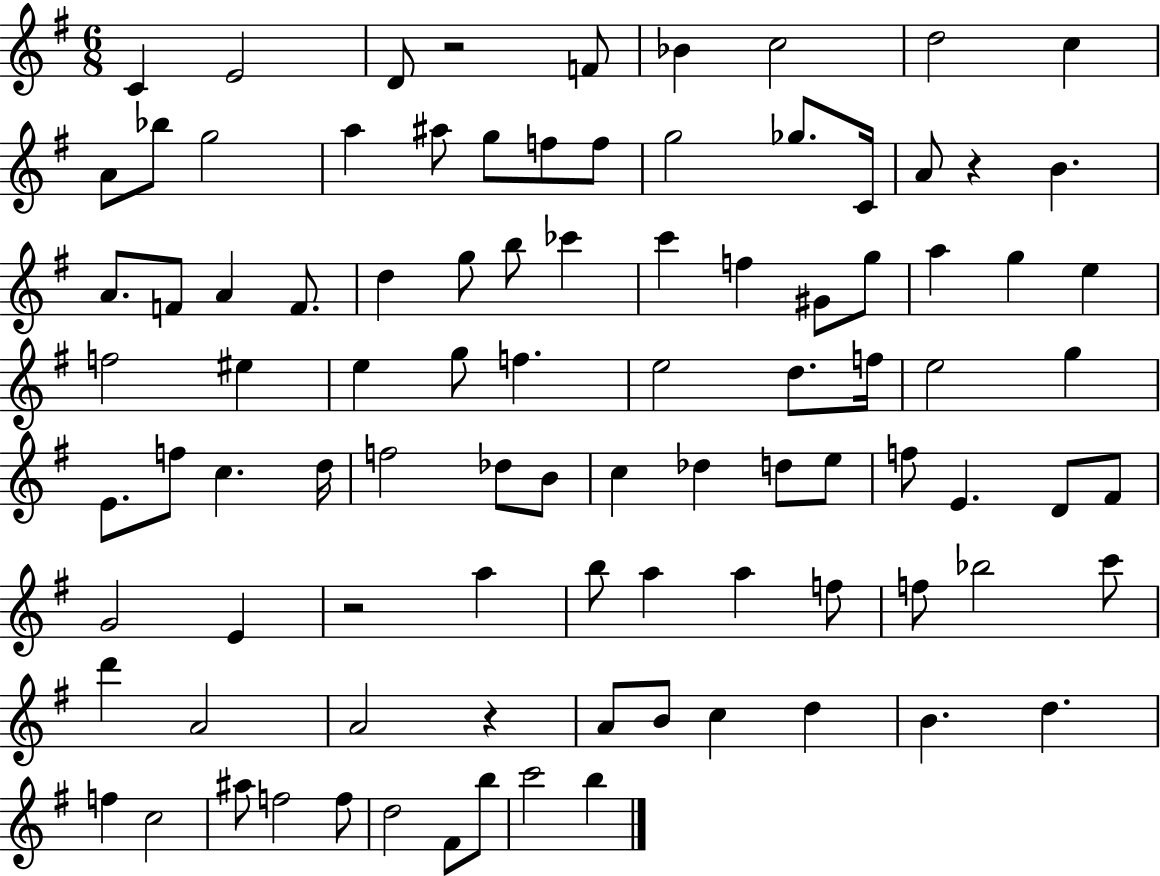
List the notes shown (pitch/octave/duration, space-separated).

C4/q E4/h D4/e R/h F4/e Bb4/q C5/h D5/h C5/q A4/e Bb5/e G5/h A5/q A#5/e G5/e F5/e F5/e G5/h Gb5/e. C4/s A4/e R/q B4/q. A4/e. F4/e A4/q F4/e. D5/q G5/e B5/e Cb6/q C6/q F5/q G#4/e G5/e A5/q G5/q E5/q F5/h E#5/q E5/q G5/e F5/q. E5/h D5/e. F5/s E5/h G5/q E4/e. F5/e C5/q. D5/s F5/h Db5/e B4/e C5/q Db5/q D5/e E5/e F5/e E4/q. D4/e F#4/e G4/h E4/q R/h A5/q B5/e A5/q A5/q F5/e F5/e Bb5/h C6/e D6/q A4/h A4/h R/q A4/e B4/e C5/q D5/q B4/q. D5/q. F5/q C5/h A#5/e F5/h F5/e D5/h F#4/e B5/e C6/h B5/q